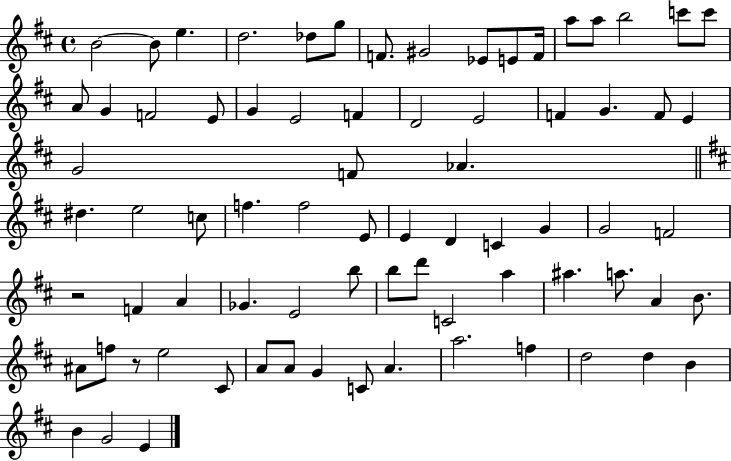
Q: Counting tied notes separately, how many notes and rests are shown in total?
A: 76